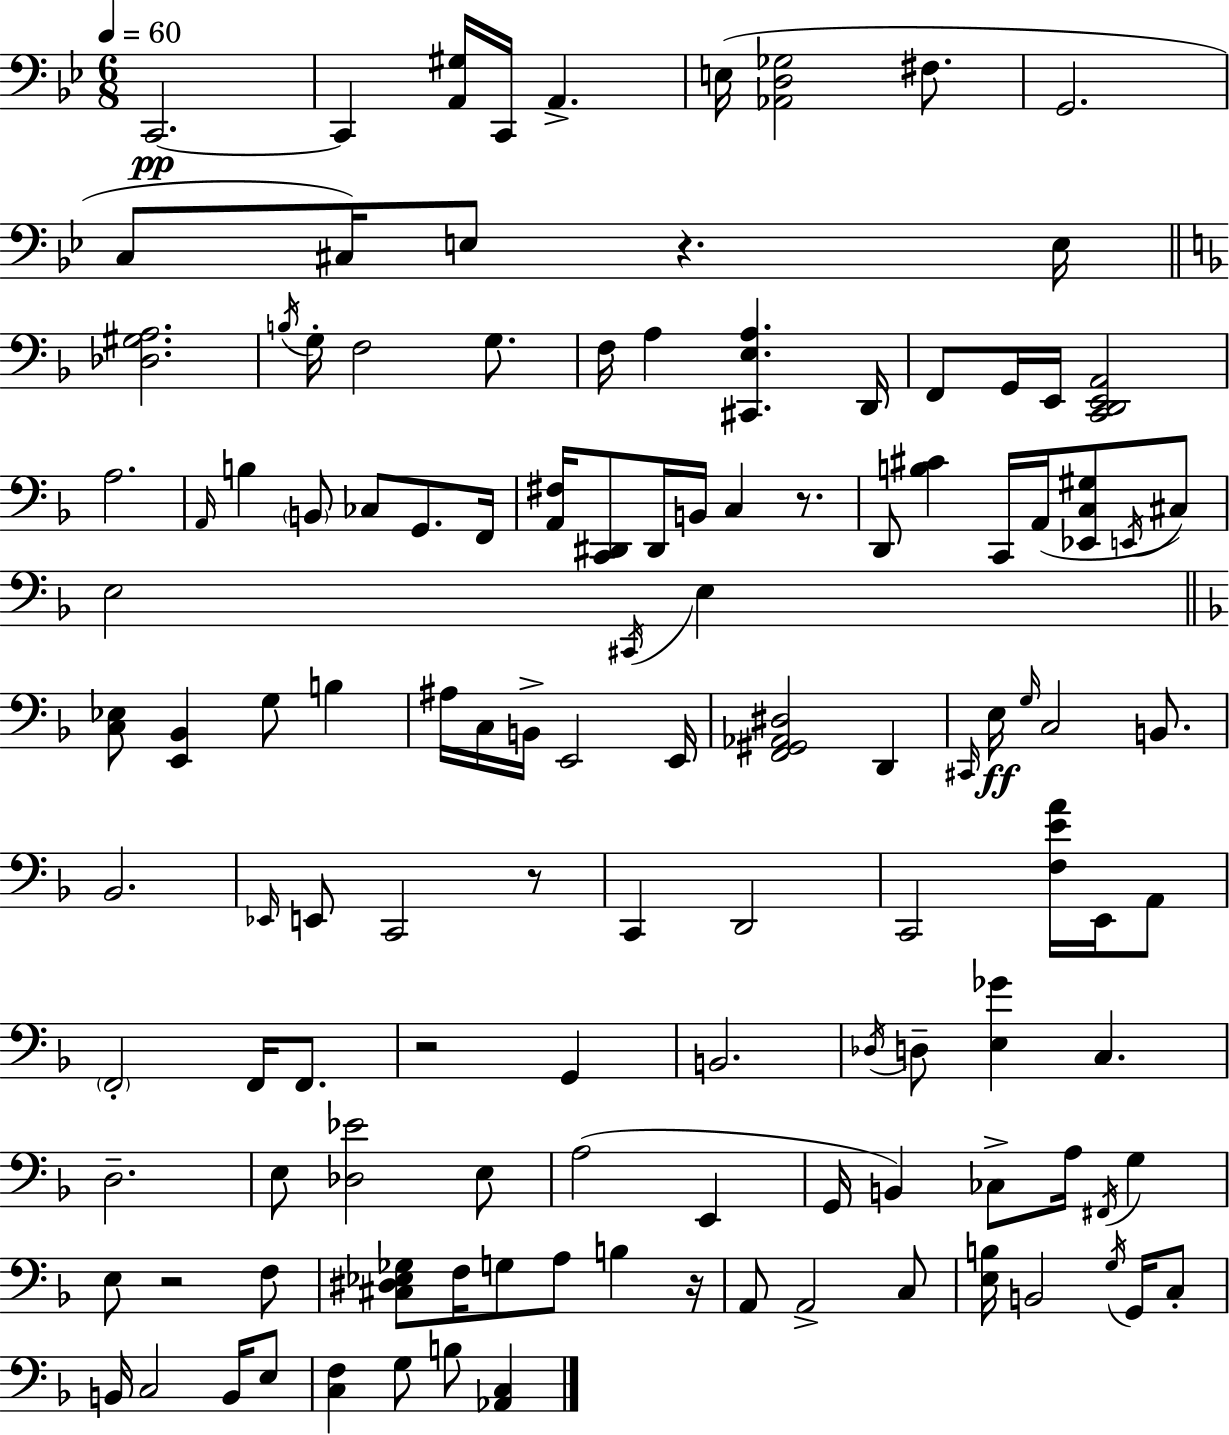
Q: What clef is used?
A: bass